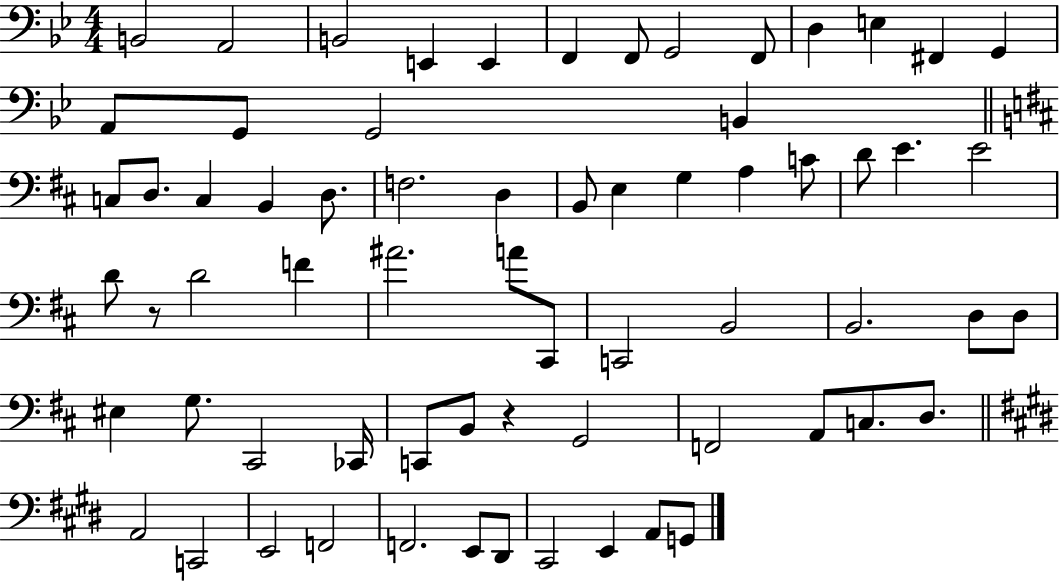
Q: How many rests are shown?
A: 2